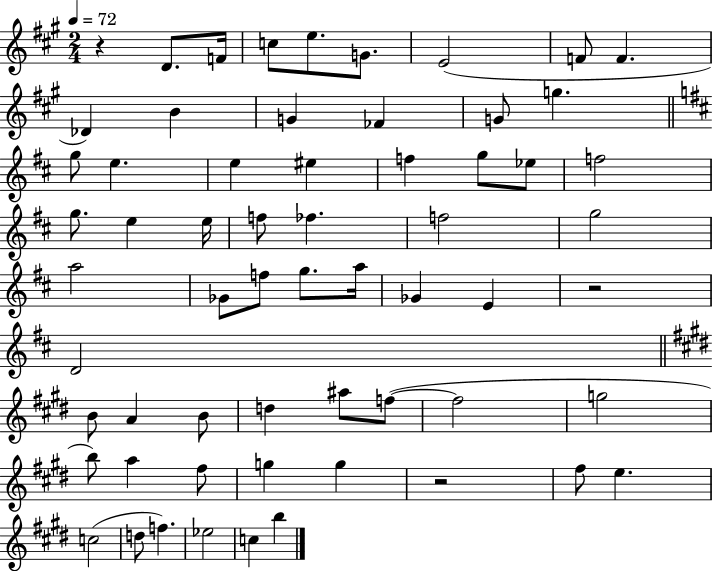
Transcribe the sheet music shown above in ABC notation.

X:1
T:
M:2/4
L:1/8
Q:1/4=72
K:A
z2 D3/2 =F/2 | =c e3/2 =G3/2 | (E4 | =F =F3 |
_D2) B2 | =G2 _F2 | =G =g3 ||
K:D
g e3 | e2 ^e2 | =f2 g _e | =f4 |
g3/2 e2 e/2 | =f _f3 | =f4 | g4 |
a4 | _G =f =g3/2 a/2 | _G2 E2 | z4 |
D4 ||
K:E
B A2 B | =d2 ^a (=f- | =f4 | =g4 |
b) a2 f | =g2 =g2 | z4 | f e3 |
(=c4 | =d =f3) | _e4 | =c2 b2 |]